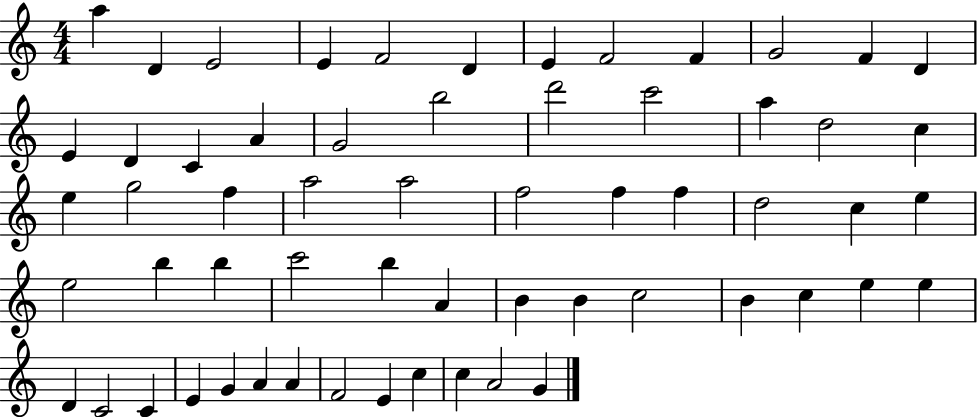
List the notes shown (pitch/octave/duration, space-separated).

A5/q D4/q E4/h E4/q F4/h D4/q E4/q F4/h F4/q G4/h F4/q D4/q E4/q D4/q C4/q A4/q G4/h B5/h D6/h C6/h A5/q D5/h C5/q E5/q G5/h F5/q A5/h A5/h F5/h F5/q F5/q D5/h C5/q E5/q E5/h B5/q B5/q C6/h B5/q A4/q B4/q B4/q C5/h B4/q C5/q E5/q E5/q D4/q C4/h C4/q E4/q G4/q A4/q A4/q F4/h E4/q C5/q C5/q A4/h G4/q